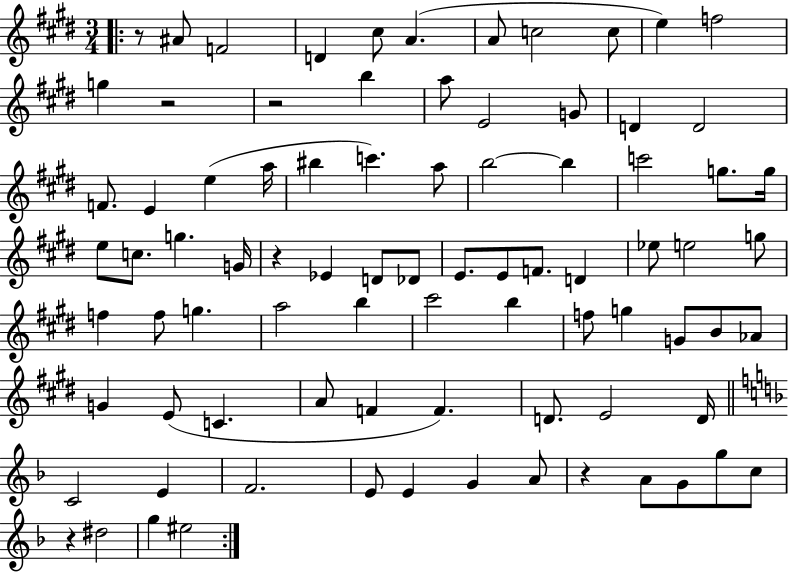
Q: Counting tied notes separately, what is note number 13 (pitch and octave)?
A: A5